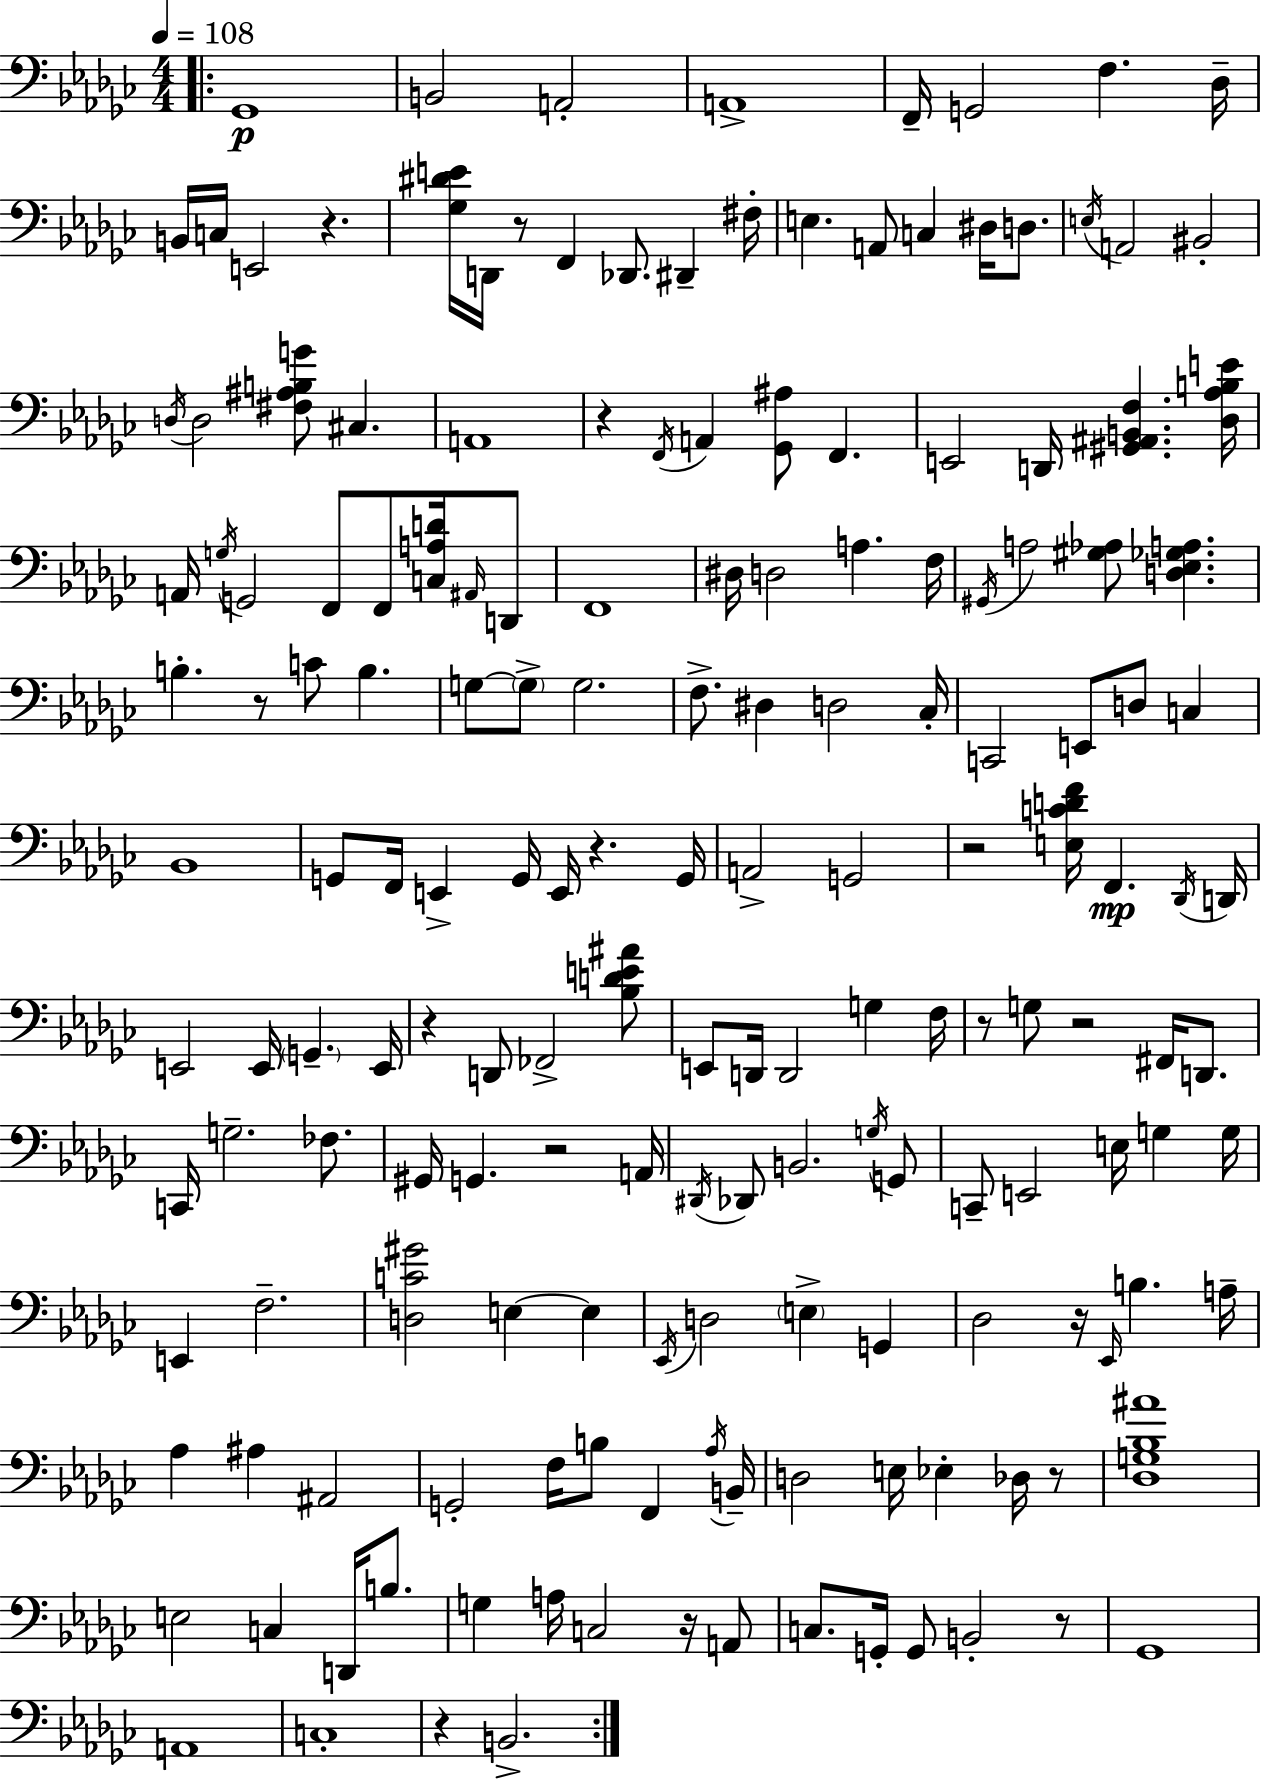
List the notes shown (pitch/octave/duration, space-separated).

Gb2/w B2/h A2/h A2/w F2/s G2/h F3/q. Db3/s B2/s C3/s E2/h R/q. [Gb3,D#4,E4]/s D2/s R/e F2/q Db2/e. D#2/q F#3/s E3/q. A2/e C3/q D#3/s D3/e. {E3/s} A2/h B#2/h {D3/s} D3/h [F#3,A#3,B3,G4]/e C#3/q. A2/w R/q {F2/s} A2/q [Gb2,A#3]/e F2/q. E2/h D2/s [G#2,A#2,B2,F3]/q. [Db3,Ab3,B3,E4]/s A2/s {G3/s} G2/h F2/e F2/e [C3,A3,D4]/s {A#2/s} D2/e F2/w D#3/s D3/h A3/q. F3/s {G#2/s} A3/h [G#3,Ab3]/e [D3,Eb3,Gb3,A3]/q. B3/q. R/e C4/e B3/q. G3/e G3/e G3/h. F3/e. D#3/q D3/h Cb3/s C2/h E2/e D3/e C3/q Bb2/w G2/e F2/s E2/q G2/s E2/s R/q. G2/s A2/h G2/h R/h [E3,C4,D4,F4]/s F2/q. {Db2/s} D2/s E2/h E2/s G2/q. E2/s R/q D2/e Fb2/h [Bb3,D4,E4,A#4]/e E2/e D2/s D2/h G3/q F3/s R/e G3/e R/h F#2/s D2/e. C2/s G3/h. Fb3/e. G#2/s G2/q. R/h A2/s {D#2/s} Db2/e B2/h. {G3/s} G2/e C2/e E2/h E3/s G3/q G3/s E2/q F3/h. [D3,C4,G#4]/h E3/q E3/q {Eb2/s} D3/h E3/q G2/q Db3/h R/s {Eb2/s} B3/q. A3/s Ab3/q A#3/q A#2/h G2/h F3/s B3/e F2/q {Ab3/s} B2/s D3/h E3/s Eb3/q Db3/s R/e [Db3,G3,Bb3,A#4]/w E3/h C3/q D2/s B3/e. G3/q A3/s C3/h R/s A2/e C3/e. G2/s G2/e B2/h R/e Gb2/w A2/w C3/w R/q B2/h.